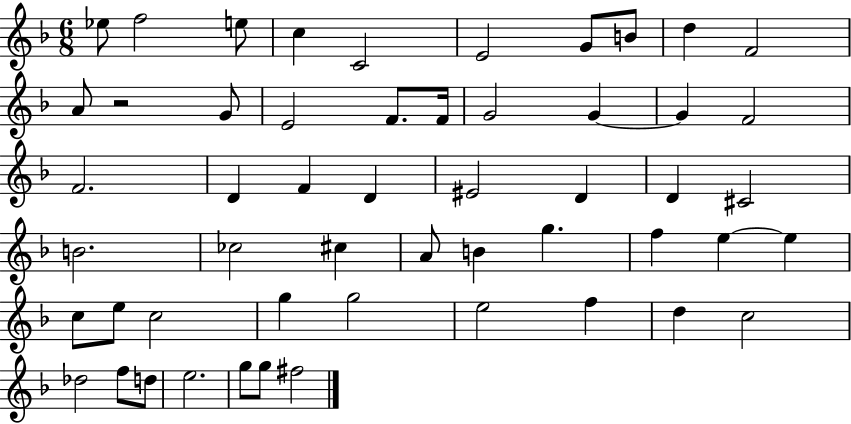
X:1
T:
M:6/8
L:1/8
K:F
_e f4 =e | c2 C4 | E4 G =B | d2 F4 |
A z4 G | E4 F3/2 F/2 | G4 G2- | G2 F4 |
F6 | D2 F2 D2 | ^E4 D2 | D2 ^C4 |
=B6 | _c4 ^c2 | A =B2 g3 | f2 e2- e2 |
c e c4 | g2 g4 | e4 f2 | d2 c4 |
_d4 f =d | e6 | g g ^f4 |]